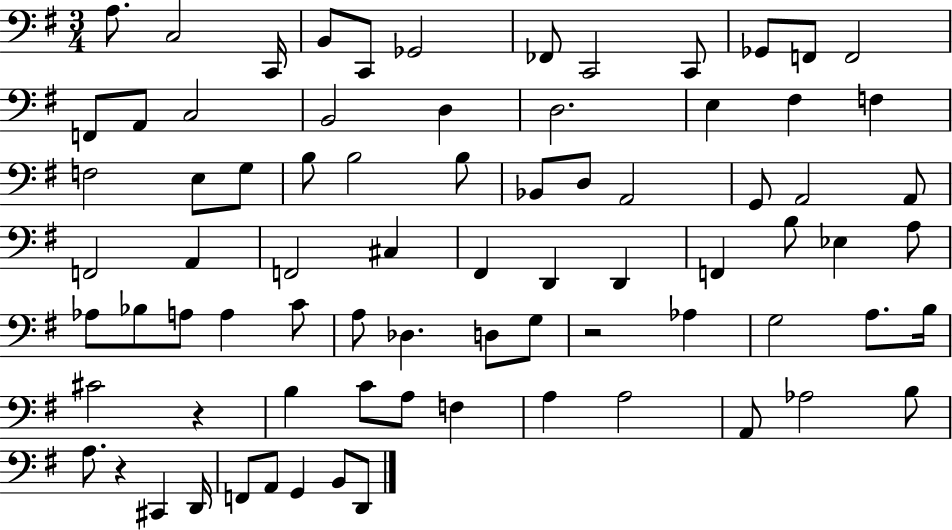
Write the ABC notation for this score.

X:1
T:
M:3/4
L:1/8
K:G clef=bass
A,3/2 C,4 C,,/2 | B,, C,, _G,,4 | _F,, C,,4 C,, | _G,, =F,, =F,,4 |
=F,, A,, C,4 | B,,4 D,2 | D,6 | E,2 F,2 =F,2 |
=F,4 E, G, | B, B,4 B, | _B,, D, A,,4 | G,, A,,4 A,, |
=F,,4 A,,2 | =F,,4 ^C,2 | F,,2 D,,2 D,,2 | =F,,2 B, _E,2 A, |
_A, _B, =A, =A,2 C | A, _D,3 =D, G, | z4 _A,2 | G,4 A,3/2 B,/2 |
^C4 z2 | B,2 C A, =F,2 | A,2 A,4 | A,, _A,4 B, |
A,3/2 z2 ^C,,2 D,,/2 | =F,, A,, G,,2 B,, D,, |]